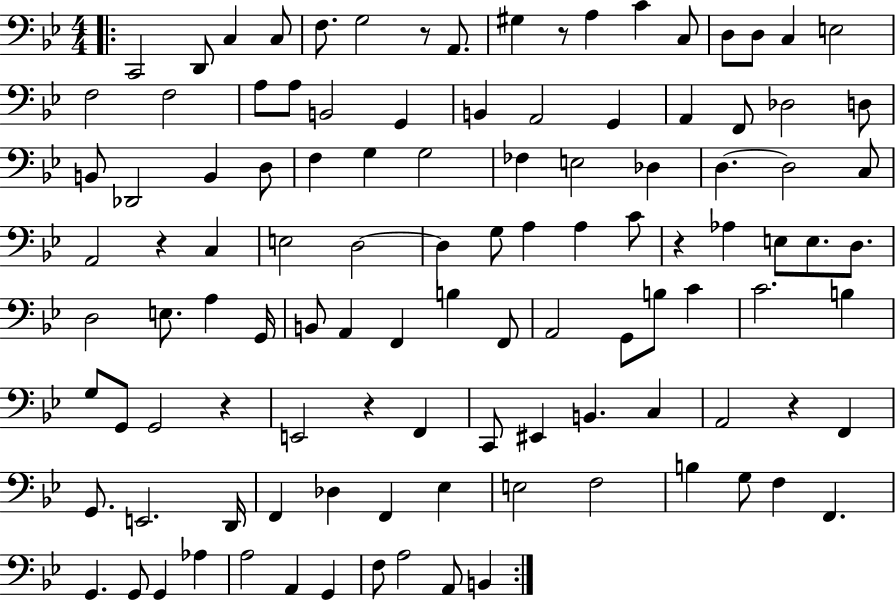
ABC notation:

X:1
T:
M:4/4
L:1/8
K:Bb clef=bass
|: C,,4 D,, C,2 C, | F,3/2 G,4 z A,,3/2 | ^G,2 z A,2 C2 C, | D, D, C,2 =E,4 |
F,4 F,4 | A, A, =B,,4 G,,2 | =B,,2 A,,4 G,,2 | A,,2 F,, _D,4 =D, |
=B,, _D,,4 =B,,2 =D, | F,2 G,2 G,4 | _F,2 =E,4 _D,2 | D,3- D,4 C, |
A,,4 z2 C,2 | =E,4 D,4- | D,2 G, A,2 A,2 C | z2 _A,2 =E, =E,3/2 D,3/2 |
D,4 =E,3/2 A,2 G,,/2 | =B,, A,,2 F,,2 =B,2 F,, | A,,4 G,, =B, C2 | C6 =B,2 |
G, G,, G,,4 z2 | =E,,4 z2 F,,2 | C,, ^E,,2 =B,,3 C,2 | A,,4 z2 F,,2 |
G,,3/2 =E,,6 D,,/2 | F,,2 _D,2 F,,2 E,2 | =E,4 F,4 | =B,2 G, F,2 F,,3 |
G,,3 G,, G,,2 _A,2 | A,4 A,,2 G,,2 | F, A,4 A,, =B,,2 :|